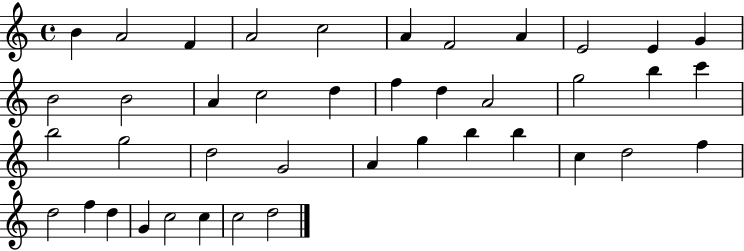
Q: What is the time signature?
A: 4/4